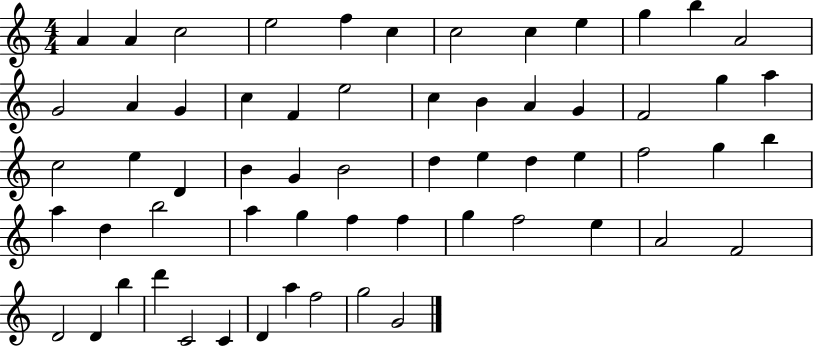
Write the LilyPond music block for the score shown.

{
  \clef treble
  \numericTimeSignature
  \time 4/4
  \key c \major
  a'4 a'4 c''2 | e''2 f''4 c''4 | c''2 c''4 e''4 | g''4 b''4 a'2 | \break g'2 a'4 g'4 | c''4 f'4 e''2 | c''4 b'4 a'4 g'4 | f'2 g''4 a''4 | \break c''2 e''4 d'4 | b'4 g'4 b'2 | d''4 e''4 d''4 e''4 | f''2 g''4 b''4 | \break a''4 d''4 b''2 | a''4 g''4 f''4 f''4 | g''4 f''2 e''4 | a'2 f'2 | \break d'2 d'4 b''4 | d'''4 c'2 c'4 | d'4 a''4 f''2 | g''2 g'2 | \break \bar "|."
}